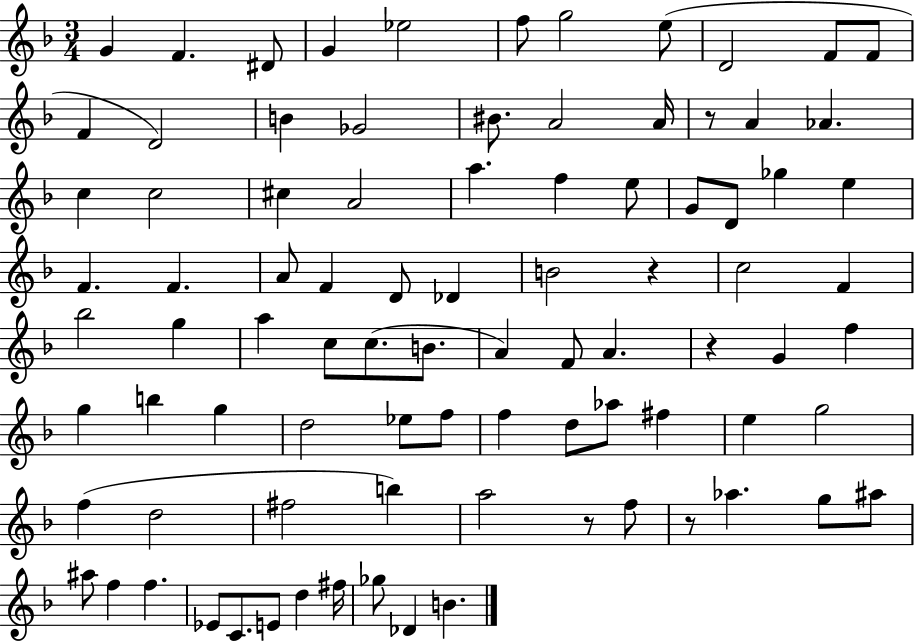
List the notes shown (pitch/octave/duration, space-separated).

G4/q F4/q. D#4/e G4/q Eb5/h F5/e G5/h E5/e D4/h F4/e F4/e F4/q D4/h B4/q Gb4/h B#4/e. A4/h A4/s R/e A4/q Ab4/q. C5/q C5/h C#5/q A4/h A5/q. F5/q E5/e G4/e D4/e Gb5/q E5/q F4/q. F4/q. A4/e F4/q D4/e Db4/q B4/h R/q C5/h F4/q Bb5/h G5/q A5/q C5/e C5/e. B4/e. A4/q F4/e A4/q. R/q G4/q F5/q G5/q B5/q G5/q D5/h Eb5/e F5/e F5/q D5/e Ab5/e F#5/q E5/q G5/h F5/q D5/h F#5/h B5/q A5/h R/e F5/e R/e Ab5/q. G5/e A#5/e A#5/e F5/q F5/q. Eb4/e C4/e. E4/e D5/q F#5/s Gb5/e Db4/q B4/q.